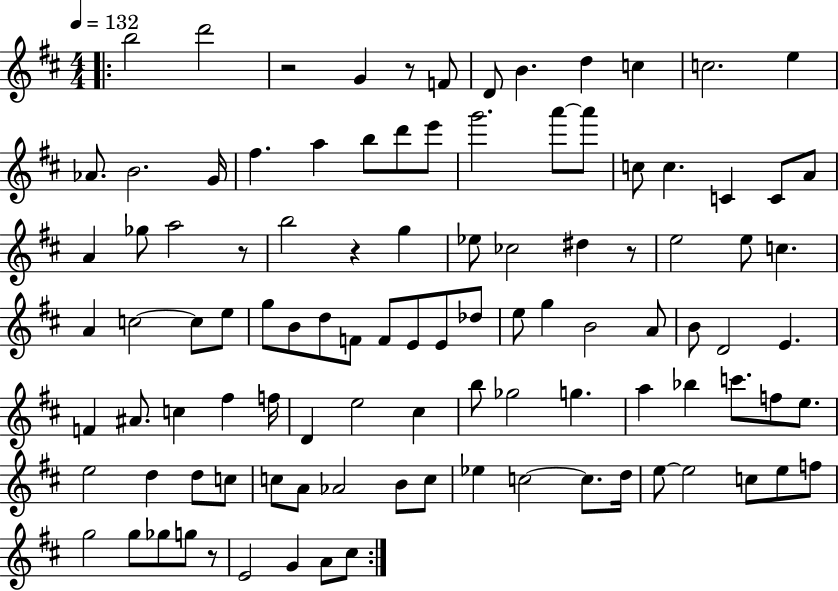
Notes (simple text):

B5/h D6/h R/h G4/q R/e F4/e D4/e B4/q. D5/q C5/q C5/h. E5/q Ab4/e. B4/h. G4/s F#5/q. A5/q B5/e D6/e E6/e G6/h. A6/e A6/e C5/e C5/q. C4/q C4/e A4/e A4/q Gb5/e A5/h R/e B5/h R/q G5/q Eb5/e Cb5/h D#5/q R/e E5/h E5/e C5/q. A4/q C5/h C5/e E5/e G5/e B4/e D5/e F4/e F4/e E4/e E4/e Db5/e E5/e G5/q B4/h A4/e B4/e D4/h E4/q. F4/q A#4/e. C5/q F#5/q F5/s D4/q E5/h C#5/q B5/e Gb5/h G5/q. A5/q Bb5/q C6/e. F5/e E5/e. E5/h D5/q D5/e C5/e C5/e A4/e Ab4/h B4/e C5/e Eb5/q C5/h C5/e. D5/s E5/e E5/h C5/e E5/e F5/e G5/h G5/e Gb5/e G5/e R/e E4/h G4/q A4/e C#5/e